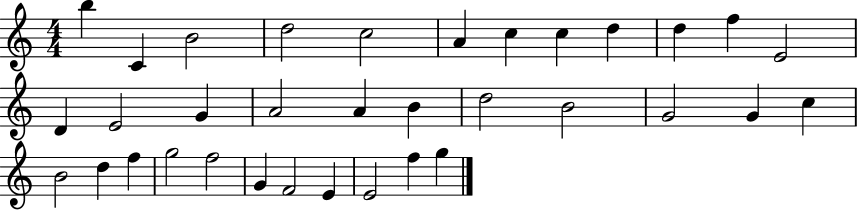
B5/q C4/q B4/h D5/h C5/h A4/q C5/q C5/q D5/q D5/q F5/q E4/h D4/q E4/h G4/q A4/h A4/q B4/q D5/h B4/h G4/h G4/q C5/q B4/h D5/q F5/q G5/h F5/h G4/q F4/h E4/q E4/h F5/q G5/q